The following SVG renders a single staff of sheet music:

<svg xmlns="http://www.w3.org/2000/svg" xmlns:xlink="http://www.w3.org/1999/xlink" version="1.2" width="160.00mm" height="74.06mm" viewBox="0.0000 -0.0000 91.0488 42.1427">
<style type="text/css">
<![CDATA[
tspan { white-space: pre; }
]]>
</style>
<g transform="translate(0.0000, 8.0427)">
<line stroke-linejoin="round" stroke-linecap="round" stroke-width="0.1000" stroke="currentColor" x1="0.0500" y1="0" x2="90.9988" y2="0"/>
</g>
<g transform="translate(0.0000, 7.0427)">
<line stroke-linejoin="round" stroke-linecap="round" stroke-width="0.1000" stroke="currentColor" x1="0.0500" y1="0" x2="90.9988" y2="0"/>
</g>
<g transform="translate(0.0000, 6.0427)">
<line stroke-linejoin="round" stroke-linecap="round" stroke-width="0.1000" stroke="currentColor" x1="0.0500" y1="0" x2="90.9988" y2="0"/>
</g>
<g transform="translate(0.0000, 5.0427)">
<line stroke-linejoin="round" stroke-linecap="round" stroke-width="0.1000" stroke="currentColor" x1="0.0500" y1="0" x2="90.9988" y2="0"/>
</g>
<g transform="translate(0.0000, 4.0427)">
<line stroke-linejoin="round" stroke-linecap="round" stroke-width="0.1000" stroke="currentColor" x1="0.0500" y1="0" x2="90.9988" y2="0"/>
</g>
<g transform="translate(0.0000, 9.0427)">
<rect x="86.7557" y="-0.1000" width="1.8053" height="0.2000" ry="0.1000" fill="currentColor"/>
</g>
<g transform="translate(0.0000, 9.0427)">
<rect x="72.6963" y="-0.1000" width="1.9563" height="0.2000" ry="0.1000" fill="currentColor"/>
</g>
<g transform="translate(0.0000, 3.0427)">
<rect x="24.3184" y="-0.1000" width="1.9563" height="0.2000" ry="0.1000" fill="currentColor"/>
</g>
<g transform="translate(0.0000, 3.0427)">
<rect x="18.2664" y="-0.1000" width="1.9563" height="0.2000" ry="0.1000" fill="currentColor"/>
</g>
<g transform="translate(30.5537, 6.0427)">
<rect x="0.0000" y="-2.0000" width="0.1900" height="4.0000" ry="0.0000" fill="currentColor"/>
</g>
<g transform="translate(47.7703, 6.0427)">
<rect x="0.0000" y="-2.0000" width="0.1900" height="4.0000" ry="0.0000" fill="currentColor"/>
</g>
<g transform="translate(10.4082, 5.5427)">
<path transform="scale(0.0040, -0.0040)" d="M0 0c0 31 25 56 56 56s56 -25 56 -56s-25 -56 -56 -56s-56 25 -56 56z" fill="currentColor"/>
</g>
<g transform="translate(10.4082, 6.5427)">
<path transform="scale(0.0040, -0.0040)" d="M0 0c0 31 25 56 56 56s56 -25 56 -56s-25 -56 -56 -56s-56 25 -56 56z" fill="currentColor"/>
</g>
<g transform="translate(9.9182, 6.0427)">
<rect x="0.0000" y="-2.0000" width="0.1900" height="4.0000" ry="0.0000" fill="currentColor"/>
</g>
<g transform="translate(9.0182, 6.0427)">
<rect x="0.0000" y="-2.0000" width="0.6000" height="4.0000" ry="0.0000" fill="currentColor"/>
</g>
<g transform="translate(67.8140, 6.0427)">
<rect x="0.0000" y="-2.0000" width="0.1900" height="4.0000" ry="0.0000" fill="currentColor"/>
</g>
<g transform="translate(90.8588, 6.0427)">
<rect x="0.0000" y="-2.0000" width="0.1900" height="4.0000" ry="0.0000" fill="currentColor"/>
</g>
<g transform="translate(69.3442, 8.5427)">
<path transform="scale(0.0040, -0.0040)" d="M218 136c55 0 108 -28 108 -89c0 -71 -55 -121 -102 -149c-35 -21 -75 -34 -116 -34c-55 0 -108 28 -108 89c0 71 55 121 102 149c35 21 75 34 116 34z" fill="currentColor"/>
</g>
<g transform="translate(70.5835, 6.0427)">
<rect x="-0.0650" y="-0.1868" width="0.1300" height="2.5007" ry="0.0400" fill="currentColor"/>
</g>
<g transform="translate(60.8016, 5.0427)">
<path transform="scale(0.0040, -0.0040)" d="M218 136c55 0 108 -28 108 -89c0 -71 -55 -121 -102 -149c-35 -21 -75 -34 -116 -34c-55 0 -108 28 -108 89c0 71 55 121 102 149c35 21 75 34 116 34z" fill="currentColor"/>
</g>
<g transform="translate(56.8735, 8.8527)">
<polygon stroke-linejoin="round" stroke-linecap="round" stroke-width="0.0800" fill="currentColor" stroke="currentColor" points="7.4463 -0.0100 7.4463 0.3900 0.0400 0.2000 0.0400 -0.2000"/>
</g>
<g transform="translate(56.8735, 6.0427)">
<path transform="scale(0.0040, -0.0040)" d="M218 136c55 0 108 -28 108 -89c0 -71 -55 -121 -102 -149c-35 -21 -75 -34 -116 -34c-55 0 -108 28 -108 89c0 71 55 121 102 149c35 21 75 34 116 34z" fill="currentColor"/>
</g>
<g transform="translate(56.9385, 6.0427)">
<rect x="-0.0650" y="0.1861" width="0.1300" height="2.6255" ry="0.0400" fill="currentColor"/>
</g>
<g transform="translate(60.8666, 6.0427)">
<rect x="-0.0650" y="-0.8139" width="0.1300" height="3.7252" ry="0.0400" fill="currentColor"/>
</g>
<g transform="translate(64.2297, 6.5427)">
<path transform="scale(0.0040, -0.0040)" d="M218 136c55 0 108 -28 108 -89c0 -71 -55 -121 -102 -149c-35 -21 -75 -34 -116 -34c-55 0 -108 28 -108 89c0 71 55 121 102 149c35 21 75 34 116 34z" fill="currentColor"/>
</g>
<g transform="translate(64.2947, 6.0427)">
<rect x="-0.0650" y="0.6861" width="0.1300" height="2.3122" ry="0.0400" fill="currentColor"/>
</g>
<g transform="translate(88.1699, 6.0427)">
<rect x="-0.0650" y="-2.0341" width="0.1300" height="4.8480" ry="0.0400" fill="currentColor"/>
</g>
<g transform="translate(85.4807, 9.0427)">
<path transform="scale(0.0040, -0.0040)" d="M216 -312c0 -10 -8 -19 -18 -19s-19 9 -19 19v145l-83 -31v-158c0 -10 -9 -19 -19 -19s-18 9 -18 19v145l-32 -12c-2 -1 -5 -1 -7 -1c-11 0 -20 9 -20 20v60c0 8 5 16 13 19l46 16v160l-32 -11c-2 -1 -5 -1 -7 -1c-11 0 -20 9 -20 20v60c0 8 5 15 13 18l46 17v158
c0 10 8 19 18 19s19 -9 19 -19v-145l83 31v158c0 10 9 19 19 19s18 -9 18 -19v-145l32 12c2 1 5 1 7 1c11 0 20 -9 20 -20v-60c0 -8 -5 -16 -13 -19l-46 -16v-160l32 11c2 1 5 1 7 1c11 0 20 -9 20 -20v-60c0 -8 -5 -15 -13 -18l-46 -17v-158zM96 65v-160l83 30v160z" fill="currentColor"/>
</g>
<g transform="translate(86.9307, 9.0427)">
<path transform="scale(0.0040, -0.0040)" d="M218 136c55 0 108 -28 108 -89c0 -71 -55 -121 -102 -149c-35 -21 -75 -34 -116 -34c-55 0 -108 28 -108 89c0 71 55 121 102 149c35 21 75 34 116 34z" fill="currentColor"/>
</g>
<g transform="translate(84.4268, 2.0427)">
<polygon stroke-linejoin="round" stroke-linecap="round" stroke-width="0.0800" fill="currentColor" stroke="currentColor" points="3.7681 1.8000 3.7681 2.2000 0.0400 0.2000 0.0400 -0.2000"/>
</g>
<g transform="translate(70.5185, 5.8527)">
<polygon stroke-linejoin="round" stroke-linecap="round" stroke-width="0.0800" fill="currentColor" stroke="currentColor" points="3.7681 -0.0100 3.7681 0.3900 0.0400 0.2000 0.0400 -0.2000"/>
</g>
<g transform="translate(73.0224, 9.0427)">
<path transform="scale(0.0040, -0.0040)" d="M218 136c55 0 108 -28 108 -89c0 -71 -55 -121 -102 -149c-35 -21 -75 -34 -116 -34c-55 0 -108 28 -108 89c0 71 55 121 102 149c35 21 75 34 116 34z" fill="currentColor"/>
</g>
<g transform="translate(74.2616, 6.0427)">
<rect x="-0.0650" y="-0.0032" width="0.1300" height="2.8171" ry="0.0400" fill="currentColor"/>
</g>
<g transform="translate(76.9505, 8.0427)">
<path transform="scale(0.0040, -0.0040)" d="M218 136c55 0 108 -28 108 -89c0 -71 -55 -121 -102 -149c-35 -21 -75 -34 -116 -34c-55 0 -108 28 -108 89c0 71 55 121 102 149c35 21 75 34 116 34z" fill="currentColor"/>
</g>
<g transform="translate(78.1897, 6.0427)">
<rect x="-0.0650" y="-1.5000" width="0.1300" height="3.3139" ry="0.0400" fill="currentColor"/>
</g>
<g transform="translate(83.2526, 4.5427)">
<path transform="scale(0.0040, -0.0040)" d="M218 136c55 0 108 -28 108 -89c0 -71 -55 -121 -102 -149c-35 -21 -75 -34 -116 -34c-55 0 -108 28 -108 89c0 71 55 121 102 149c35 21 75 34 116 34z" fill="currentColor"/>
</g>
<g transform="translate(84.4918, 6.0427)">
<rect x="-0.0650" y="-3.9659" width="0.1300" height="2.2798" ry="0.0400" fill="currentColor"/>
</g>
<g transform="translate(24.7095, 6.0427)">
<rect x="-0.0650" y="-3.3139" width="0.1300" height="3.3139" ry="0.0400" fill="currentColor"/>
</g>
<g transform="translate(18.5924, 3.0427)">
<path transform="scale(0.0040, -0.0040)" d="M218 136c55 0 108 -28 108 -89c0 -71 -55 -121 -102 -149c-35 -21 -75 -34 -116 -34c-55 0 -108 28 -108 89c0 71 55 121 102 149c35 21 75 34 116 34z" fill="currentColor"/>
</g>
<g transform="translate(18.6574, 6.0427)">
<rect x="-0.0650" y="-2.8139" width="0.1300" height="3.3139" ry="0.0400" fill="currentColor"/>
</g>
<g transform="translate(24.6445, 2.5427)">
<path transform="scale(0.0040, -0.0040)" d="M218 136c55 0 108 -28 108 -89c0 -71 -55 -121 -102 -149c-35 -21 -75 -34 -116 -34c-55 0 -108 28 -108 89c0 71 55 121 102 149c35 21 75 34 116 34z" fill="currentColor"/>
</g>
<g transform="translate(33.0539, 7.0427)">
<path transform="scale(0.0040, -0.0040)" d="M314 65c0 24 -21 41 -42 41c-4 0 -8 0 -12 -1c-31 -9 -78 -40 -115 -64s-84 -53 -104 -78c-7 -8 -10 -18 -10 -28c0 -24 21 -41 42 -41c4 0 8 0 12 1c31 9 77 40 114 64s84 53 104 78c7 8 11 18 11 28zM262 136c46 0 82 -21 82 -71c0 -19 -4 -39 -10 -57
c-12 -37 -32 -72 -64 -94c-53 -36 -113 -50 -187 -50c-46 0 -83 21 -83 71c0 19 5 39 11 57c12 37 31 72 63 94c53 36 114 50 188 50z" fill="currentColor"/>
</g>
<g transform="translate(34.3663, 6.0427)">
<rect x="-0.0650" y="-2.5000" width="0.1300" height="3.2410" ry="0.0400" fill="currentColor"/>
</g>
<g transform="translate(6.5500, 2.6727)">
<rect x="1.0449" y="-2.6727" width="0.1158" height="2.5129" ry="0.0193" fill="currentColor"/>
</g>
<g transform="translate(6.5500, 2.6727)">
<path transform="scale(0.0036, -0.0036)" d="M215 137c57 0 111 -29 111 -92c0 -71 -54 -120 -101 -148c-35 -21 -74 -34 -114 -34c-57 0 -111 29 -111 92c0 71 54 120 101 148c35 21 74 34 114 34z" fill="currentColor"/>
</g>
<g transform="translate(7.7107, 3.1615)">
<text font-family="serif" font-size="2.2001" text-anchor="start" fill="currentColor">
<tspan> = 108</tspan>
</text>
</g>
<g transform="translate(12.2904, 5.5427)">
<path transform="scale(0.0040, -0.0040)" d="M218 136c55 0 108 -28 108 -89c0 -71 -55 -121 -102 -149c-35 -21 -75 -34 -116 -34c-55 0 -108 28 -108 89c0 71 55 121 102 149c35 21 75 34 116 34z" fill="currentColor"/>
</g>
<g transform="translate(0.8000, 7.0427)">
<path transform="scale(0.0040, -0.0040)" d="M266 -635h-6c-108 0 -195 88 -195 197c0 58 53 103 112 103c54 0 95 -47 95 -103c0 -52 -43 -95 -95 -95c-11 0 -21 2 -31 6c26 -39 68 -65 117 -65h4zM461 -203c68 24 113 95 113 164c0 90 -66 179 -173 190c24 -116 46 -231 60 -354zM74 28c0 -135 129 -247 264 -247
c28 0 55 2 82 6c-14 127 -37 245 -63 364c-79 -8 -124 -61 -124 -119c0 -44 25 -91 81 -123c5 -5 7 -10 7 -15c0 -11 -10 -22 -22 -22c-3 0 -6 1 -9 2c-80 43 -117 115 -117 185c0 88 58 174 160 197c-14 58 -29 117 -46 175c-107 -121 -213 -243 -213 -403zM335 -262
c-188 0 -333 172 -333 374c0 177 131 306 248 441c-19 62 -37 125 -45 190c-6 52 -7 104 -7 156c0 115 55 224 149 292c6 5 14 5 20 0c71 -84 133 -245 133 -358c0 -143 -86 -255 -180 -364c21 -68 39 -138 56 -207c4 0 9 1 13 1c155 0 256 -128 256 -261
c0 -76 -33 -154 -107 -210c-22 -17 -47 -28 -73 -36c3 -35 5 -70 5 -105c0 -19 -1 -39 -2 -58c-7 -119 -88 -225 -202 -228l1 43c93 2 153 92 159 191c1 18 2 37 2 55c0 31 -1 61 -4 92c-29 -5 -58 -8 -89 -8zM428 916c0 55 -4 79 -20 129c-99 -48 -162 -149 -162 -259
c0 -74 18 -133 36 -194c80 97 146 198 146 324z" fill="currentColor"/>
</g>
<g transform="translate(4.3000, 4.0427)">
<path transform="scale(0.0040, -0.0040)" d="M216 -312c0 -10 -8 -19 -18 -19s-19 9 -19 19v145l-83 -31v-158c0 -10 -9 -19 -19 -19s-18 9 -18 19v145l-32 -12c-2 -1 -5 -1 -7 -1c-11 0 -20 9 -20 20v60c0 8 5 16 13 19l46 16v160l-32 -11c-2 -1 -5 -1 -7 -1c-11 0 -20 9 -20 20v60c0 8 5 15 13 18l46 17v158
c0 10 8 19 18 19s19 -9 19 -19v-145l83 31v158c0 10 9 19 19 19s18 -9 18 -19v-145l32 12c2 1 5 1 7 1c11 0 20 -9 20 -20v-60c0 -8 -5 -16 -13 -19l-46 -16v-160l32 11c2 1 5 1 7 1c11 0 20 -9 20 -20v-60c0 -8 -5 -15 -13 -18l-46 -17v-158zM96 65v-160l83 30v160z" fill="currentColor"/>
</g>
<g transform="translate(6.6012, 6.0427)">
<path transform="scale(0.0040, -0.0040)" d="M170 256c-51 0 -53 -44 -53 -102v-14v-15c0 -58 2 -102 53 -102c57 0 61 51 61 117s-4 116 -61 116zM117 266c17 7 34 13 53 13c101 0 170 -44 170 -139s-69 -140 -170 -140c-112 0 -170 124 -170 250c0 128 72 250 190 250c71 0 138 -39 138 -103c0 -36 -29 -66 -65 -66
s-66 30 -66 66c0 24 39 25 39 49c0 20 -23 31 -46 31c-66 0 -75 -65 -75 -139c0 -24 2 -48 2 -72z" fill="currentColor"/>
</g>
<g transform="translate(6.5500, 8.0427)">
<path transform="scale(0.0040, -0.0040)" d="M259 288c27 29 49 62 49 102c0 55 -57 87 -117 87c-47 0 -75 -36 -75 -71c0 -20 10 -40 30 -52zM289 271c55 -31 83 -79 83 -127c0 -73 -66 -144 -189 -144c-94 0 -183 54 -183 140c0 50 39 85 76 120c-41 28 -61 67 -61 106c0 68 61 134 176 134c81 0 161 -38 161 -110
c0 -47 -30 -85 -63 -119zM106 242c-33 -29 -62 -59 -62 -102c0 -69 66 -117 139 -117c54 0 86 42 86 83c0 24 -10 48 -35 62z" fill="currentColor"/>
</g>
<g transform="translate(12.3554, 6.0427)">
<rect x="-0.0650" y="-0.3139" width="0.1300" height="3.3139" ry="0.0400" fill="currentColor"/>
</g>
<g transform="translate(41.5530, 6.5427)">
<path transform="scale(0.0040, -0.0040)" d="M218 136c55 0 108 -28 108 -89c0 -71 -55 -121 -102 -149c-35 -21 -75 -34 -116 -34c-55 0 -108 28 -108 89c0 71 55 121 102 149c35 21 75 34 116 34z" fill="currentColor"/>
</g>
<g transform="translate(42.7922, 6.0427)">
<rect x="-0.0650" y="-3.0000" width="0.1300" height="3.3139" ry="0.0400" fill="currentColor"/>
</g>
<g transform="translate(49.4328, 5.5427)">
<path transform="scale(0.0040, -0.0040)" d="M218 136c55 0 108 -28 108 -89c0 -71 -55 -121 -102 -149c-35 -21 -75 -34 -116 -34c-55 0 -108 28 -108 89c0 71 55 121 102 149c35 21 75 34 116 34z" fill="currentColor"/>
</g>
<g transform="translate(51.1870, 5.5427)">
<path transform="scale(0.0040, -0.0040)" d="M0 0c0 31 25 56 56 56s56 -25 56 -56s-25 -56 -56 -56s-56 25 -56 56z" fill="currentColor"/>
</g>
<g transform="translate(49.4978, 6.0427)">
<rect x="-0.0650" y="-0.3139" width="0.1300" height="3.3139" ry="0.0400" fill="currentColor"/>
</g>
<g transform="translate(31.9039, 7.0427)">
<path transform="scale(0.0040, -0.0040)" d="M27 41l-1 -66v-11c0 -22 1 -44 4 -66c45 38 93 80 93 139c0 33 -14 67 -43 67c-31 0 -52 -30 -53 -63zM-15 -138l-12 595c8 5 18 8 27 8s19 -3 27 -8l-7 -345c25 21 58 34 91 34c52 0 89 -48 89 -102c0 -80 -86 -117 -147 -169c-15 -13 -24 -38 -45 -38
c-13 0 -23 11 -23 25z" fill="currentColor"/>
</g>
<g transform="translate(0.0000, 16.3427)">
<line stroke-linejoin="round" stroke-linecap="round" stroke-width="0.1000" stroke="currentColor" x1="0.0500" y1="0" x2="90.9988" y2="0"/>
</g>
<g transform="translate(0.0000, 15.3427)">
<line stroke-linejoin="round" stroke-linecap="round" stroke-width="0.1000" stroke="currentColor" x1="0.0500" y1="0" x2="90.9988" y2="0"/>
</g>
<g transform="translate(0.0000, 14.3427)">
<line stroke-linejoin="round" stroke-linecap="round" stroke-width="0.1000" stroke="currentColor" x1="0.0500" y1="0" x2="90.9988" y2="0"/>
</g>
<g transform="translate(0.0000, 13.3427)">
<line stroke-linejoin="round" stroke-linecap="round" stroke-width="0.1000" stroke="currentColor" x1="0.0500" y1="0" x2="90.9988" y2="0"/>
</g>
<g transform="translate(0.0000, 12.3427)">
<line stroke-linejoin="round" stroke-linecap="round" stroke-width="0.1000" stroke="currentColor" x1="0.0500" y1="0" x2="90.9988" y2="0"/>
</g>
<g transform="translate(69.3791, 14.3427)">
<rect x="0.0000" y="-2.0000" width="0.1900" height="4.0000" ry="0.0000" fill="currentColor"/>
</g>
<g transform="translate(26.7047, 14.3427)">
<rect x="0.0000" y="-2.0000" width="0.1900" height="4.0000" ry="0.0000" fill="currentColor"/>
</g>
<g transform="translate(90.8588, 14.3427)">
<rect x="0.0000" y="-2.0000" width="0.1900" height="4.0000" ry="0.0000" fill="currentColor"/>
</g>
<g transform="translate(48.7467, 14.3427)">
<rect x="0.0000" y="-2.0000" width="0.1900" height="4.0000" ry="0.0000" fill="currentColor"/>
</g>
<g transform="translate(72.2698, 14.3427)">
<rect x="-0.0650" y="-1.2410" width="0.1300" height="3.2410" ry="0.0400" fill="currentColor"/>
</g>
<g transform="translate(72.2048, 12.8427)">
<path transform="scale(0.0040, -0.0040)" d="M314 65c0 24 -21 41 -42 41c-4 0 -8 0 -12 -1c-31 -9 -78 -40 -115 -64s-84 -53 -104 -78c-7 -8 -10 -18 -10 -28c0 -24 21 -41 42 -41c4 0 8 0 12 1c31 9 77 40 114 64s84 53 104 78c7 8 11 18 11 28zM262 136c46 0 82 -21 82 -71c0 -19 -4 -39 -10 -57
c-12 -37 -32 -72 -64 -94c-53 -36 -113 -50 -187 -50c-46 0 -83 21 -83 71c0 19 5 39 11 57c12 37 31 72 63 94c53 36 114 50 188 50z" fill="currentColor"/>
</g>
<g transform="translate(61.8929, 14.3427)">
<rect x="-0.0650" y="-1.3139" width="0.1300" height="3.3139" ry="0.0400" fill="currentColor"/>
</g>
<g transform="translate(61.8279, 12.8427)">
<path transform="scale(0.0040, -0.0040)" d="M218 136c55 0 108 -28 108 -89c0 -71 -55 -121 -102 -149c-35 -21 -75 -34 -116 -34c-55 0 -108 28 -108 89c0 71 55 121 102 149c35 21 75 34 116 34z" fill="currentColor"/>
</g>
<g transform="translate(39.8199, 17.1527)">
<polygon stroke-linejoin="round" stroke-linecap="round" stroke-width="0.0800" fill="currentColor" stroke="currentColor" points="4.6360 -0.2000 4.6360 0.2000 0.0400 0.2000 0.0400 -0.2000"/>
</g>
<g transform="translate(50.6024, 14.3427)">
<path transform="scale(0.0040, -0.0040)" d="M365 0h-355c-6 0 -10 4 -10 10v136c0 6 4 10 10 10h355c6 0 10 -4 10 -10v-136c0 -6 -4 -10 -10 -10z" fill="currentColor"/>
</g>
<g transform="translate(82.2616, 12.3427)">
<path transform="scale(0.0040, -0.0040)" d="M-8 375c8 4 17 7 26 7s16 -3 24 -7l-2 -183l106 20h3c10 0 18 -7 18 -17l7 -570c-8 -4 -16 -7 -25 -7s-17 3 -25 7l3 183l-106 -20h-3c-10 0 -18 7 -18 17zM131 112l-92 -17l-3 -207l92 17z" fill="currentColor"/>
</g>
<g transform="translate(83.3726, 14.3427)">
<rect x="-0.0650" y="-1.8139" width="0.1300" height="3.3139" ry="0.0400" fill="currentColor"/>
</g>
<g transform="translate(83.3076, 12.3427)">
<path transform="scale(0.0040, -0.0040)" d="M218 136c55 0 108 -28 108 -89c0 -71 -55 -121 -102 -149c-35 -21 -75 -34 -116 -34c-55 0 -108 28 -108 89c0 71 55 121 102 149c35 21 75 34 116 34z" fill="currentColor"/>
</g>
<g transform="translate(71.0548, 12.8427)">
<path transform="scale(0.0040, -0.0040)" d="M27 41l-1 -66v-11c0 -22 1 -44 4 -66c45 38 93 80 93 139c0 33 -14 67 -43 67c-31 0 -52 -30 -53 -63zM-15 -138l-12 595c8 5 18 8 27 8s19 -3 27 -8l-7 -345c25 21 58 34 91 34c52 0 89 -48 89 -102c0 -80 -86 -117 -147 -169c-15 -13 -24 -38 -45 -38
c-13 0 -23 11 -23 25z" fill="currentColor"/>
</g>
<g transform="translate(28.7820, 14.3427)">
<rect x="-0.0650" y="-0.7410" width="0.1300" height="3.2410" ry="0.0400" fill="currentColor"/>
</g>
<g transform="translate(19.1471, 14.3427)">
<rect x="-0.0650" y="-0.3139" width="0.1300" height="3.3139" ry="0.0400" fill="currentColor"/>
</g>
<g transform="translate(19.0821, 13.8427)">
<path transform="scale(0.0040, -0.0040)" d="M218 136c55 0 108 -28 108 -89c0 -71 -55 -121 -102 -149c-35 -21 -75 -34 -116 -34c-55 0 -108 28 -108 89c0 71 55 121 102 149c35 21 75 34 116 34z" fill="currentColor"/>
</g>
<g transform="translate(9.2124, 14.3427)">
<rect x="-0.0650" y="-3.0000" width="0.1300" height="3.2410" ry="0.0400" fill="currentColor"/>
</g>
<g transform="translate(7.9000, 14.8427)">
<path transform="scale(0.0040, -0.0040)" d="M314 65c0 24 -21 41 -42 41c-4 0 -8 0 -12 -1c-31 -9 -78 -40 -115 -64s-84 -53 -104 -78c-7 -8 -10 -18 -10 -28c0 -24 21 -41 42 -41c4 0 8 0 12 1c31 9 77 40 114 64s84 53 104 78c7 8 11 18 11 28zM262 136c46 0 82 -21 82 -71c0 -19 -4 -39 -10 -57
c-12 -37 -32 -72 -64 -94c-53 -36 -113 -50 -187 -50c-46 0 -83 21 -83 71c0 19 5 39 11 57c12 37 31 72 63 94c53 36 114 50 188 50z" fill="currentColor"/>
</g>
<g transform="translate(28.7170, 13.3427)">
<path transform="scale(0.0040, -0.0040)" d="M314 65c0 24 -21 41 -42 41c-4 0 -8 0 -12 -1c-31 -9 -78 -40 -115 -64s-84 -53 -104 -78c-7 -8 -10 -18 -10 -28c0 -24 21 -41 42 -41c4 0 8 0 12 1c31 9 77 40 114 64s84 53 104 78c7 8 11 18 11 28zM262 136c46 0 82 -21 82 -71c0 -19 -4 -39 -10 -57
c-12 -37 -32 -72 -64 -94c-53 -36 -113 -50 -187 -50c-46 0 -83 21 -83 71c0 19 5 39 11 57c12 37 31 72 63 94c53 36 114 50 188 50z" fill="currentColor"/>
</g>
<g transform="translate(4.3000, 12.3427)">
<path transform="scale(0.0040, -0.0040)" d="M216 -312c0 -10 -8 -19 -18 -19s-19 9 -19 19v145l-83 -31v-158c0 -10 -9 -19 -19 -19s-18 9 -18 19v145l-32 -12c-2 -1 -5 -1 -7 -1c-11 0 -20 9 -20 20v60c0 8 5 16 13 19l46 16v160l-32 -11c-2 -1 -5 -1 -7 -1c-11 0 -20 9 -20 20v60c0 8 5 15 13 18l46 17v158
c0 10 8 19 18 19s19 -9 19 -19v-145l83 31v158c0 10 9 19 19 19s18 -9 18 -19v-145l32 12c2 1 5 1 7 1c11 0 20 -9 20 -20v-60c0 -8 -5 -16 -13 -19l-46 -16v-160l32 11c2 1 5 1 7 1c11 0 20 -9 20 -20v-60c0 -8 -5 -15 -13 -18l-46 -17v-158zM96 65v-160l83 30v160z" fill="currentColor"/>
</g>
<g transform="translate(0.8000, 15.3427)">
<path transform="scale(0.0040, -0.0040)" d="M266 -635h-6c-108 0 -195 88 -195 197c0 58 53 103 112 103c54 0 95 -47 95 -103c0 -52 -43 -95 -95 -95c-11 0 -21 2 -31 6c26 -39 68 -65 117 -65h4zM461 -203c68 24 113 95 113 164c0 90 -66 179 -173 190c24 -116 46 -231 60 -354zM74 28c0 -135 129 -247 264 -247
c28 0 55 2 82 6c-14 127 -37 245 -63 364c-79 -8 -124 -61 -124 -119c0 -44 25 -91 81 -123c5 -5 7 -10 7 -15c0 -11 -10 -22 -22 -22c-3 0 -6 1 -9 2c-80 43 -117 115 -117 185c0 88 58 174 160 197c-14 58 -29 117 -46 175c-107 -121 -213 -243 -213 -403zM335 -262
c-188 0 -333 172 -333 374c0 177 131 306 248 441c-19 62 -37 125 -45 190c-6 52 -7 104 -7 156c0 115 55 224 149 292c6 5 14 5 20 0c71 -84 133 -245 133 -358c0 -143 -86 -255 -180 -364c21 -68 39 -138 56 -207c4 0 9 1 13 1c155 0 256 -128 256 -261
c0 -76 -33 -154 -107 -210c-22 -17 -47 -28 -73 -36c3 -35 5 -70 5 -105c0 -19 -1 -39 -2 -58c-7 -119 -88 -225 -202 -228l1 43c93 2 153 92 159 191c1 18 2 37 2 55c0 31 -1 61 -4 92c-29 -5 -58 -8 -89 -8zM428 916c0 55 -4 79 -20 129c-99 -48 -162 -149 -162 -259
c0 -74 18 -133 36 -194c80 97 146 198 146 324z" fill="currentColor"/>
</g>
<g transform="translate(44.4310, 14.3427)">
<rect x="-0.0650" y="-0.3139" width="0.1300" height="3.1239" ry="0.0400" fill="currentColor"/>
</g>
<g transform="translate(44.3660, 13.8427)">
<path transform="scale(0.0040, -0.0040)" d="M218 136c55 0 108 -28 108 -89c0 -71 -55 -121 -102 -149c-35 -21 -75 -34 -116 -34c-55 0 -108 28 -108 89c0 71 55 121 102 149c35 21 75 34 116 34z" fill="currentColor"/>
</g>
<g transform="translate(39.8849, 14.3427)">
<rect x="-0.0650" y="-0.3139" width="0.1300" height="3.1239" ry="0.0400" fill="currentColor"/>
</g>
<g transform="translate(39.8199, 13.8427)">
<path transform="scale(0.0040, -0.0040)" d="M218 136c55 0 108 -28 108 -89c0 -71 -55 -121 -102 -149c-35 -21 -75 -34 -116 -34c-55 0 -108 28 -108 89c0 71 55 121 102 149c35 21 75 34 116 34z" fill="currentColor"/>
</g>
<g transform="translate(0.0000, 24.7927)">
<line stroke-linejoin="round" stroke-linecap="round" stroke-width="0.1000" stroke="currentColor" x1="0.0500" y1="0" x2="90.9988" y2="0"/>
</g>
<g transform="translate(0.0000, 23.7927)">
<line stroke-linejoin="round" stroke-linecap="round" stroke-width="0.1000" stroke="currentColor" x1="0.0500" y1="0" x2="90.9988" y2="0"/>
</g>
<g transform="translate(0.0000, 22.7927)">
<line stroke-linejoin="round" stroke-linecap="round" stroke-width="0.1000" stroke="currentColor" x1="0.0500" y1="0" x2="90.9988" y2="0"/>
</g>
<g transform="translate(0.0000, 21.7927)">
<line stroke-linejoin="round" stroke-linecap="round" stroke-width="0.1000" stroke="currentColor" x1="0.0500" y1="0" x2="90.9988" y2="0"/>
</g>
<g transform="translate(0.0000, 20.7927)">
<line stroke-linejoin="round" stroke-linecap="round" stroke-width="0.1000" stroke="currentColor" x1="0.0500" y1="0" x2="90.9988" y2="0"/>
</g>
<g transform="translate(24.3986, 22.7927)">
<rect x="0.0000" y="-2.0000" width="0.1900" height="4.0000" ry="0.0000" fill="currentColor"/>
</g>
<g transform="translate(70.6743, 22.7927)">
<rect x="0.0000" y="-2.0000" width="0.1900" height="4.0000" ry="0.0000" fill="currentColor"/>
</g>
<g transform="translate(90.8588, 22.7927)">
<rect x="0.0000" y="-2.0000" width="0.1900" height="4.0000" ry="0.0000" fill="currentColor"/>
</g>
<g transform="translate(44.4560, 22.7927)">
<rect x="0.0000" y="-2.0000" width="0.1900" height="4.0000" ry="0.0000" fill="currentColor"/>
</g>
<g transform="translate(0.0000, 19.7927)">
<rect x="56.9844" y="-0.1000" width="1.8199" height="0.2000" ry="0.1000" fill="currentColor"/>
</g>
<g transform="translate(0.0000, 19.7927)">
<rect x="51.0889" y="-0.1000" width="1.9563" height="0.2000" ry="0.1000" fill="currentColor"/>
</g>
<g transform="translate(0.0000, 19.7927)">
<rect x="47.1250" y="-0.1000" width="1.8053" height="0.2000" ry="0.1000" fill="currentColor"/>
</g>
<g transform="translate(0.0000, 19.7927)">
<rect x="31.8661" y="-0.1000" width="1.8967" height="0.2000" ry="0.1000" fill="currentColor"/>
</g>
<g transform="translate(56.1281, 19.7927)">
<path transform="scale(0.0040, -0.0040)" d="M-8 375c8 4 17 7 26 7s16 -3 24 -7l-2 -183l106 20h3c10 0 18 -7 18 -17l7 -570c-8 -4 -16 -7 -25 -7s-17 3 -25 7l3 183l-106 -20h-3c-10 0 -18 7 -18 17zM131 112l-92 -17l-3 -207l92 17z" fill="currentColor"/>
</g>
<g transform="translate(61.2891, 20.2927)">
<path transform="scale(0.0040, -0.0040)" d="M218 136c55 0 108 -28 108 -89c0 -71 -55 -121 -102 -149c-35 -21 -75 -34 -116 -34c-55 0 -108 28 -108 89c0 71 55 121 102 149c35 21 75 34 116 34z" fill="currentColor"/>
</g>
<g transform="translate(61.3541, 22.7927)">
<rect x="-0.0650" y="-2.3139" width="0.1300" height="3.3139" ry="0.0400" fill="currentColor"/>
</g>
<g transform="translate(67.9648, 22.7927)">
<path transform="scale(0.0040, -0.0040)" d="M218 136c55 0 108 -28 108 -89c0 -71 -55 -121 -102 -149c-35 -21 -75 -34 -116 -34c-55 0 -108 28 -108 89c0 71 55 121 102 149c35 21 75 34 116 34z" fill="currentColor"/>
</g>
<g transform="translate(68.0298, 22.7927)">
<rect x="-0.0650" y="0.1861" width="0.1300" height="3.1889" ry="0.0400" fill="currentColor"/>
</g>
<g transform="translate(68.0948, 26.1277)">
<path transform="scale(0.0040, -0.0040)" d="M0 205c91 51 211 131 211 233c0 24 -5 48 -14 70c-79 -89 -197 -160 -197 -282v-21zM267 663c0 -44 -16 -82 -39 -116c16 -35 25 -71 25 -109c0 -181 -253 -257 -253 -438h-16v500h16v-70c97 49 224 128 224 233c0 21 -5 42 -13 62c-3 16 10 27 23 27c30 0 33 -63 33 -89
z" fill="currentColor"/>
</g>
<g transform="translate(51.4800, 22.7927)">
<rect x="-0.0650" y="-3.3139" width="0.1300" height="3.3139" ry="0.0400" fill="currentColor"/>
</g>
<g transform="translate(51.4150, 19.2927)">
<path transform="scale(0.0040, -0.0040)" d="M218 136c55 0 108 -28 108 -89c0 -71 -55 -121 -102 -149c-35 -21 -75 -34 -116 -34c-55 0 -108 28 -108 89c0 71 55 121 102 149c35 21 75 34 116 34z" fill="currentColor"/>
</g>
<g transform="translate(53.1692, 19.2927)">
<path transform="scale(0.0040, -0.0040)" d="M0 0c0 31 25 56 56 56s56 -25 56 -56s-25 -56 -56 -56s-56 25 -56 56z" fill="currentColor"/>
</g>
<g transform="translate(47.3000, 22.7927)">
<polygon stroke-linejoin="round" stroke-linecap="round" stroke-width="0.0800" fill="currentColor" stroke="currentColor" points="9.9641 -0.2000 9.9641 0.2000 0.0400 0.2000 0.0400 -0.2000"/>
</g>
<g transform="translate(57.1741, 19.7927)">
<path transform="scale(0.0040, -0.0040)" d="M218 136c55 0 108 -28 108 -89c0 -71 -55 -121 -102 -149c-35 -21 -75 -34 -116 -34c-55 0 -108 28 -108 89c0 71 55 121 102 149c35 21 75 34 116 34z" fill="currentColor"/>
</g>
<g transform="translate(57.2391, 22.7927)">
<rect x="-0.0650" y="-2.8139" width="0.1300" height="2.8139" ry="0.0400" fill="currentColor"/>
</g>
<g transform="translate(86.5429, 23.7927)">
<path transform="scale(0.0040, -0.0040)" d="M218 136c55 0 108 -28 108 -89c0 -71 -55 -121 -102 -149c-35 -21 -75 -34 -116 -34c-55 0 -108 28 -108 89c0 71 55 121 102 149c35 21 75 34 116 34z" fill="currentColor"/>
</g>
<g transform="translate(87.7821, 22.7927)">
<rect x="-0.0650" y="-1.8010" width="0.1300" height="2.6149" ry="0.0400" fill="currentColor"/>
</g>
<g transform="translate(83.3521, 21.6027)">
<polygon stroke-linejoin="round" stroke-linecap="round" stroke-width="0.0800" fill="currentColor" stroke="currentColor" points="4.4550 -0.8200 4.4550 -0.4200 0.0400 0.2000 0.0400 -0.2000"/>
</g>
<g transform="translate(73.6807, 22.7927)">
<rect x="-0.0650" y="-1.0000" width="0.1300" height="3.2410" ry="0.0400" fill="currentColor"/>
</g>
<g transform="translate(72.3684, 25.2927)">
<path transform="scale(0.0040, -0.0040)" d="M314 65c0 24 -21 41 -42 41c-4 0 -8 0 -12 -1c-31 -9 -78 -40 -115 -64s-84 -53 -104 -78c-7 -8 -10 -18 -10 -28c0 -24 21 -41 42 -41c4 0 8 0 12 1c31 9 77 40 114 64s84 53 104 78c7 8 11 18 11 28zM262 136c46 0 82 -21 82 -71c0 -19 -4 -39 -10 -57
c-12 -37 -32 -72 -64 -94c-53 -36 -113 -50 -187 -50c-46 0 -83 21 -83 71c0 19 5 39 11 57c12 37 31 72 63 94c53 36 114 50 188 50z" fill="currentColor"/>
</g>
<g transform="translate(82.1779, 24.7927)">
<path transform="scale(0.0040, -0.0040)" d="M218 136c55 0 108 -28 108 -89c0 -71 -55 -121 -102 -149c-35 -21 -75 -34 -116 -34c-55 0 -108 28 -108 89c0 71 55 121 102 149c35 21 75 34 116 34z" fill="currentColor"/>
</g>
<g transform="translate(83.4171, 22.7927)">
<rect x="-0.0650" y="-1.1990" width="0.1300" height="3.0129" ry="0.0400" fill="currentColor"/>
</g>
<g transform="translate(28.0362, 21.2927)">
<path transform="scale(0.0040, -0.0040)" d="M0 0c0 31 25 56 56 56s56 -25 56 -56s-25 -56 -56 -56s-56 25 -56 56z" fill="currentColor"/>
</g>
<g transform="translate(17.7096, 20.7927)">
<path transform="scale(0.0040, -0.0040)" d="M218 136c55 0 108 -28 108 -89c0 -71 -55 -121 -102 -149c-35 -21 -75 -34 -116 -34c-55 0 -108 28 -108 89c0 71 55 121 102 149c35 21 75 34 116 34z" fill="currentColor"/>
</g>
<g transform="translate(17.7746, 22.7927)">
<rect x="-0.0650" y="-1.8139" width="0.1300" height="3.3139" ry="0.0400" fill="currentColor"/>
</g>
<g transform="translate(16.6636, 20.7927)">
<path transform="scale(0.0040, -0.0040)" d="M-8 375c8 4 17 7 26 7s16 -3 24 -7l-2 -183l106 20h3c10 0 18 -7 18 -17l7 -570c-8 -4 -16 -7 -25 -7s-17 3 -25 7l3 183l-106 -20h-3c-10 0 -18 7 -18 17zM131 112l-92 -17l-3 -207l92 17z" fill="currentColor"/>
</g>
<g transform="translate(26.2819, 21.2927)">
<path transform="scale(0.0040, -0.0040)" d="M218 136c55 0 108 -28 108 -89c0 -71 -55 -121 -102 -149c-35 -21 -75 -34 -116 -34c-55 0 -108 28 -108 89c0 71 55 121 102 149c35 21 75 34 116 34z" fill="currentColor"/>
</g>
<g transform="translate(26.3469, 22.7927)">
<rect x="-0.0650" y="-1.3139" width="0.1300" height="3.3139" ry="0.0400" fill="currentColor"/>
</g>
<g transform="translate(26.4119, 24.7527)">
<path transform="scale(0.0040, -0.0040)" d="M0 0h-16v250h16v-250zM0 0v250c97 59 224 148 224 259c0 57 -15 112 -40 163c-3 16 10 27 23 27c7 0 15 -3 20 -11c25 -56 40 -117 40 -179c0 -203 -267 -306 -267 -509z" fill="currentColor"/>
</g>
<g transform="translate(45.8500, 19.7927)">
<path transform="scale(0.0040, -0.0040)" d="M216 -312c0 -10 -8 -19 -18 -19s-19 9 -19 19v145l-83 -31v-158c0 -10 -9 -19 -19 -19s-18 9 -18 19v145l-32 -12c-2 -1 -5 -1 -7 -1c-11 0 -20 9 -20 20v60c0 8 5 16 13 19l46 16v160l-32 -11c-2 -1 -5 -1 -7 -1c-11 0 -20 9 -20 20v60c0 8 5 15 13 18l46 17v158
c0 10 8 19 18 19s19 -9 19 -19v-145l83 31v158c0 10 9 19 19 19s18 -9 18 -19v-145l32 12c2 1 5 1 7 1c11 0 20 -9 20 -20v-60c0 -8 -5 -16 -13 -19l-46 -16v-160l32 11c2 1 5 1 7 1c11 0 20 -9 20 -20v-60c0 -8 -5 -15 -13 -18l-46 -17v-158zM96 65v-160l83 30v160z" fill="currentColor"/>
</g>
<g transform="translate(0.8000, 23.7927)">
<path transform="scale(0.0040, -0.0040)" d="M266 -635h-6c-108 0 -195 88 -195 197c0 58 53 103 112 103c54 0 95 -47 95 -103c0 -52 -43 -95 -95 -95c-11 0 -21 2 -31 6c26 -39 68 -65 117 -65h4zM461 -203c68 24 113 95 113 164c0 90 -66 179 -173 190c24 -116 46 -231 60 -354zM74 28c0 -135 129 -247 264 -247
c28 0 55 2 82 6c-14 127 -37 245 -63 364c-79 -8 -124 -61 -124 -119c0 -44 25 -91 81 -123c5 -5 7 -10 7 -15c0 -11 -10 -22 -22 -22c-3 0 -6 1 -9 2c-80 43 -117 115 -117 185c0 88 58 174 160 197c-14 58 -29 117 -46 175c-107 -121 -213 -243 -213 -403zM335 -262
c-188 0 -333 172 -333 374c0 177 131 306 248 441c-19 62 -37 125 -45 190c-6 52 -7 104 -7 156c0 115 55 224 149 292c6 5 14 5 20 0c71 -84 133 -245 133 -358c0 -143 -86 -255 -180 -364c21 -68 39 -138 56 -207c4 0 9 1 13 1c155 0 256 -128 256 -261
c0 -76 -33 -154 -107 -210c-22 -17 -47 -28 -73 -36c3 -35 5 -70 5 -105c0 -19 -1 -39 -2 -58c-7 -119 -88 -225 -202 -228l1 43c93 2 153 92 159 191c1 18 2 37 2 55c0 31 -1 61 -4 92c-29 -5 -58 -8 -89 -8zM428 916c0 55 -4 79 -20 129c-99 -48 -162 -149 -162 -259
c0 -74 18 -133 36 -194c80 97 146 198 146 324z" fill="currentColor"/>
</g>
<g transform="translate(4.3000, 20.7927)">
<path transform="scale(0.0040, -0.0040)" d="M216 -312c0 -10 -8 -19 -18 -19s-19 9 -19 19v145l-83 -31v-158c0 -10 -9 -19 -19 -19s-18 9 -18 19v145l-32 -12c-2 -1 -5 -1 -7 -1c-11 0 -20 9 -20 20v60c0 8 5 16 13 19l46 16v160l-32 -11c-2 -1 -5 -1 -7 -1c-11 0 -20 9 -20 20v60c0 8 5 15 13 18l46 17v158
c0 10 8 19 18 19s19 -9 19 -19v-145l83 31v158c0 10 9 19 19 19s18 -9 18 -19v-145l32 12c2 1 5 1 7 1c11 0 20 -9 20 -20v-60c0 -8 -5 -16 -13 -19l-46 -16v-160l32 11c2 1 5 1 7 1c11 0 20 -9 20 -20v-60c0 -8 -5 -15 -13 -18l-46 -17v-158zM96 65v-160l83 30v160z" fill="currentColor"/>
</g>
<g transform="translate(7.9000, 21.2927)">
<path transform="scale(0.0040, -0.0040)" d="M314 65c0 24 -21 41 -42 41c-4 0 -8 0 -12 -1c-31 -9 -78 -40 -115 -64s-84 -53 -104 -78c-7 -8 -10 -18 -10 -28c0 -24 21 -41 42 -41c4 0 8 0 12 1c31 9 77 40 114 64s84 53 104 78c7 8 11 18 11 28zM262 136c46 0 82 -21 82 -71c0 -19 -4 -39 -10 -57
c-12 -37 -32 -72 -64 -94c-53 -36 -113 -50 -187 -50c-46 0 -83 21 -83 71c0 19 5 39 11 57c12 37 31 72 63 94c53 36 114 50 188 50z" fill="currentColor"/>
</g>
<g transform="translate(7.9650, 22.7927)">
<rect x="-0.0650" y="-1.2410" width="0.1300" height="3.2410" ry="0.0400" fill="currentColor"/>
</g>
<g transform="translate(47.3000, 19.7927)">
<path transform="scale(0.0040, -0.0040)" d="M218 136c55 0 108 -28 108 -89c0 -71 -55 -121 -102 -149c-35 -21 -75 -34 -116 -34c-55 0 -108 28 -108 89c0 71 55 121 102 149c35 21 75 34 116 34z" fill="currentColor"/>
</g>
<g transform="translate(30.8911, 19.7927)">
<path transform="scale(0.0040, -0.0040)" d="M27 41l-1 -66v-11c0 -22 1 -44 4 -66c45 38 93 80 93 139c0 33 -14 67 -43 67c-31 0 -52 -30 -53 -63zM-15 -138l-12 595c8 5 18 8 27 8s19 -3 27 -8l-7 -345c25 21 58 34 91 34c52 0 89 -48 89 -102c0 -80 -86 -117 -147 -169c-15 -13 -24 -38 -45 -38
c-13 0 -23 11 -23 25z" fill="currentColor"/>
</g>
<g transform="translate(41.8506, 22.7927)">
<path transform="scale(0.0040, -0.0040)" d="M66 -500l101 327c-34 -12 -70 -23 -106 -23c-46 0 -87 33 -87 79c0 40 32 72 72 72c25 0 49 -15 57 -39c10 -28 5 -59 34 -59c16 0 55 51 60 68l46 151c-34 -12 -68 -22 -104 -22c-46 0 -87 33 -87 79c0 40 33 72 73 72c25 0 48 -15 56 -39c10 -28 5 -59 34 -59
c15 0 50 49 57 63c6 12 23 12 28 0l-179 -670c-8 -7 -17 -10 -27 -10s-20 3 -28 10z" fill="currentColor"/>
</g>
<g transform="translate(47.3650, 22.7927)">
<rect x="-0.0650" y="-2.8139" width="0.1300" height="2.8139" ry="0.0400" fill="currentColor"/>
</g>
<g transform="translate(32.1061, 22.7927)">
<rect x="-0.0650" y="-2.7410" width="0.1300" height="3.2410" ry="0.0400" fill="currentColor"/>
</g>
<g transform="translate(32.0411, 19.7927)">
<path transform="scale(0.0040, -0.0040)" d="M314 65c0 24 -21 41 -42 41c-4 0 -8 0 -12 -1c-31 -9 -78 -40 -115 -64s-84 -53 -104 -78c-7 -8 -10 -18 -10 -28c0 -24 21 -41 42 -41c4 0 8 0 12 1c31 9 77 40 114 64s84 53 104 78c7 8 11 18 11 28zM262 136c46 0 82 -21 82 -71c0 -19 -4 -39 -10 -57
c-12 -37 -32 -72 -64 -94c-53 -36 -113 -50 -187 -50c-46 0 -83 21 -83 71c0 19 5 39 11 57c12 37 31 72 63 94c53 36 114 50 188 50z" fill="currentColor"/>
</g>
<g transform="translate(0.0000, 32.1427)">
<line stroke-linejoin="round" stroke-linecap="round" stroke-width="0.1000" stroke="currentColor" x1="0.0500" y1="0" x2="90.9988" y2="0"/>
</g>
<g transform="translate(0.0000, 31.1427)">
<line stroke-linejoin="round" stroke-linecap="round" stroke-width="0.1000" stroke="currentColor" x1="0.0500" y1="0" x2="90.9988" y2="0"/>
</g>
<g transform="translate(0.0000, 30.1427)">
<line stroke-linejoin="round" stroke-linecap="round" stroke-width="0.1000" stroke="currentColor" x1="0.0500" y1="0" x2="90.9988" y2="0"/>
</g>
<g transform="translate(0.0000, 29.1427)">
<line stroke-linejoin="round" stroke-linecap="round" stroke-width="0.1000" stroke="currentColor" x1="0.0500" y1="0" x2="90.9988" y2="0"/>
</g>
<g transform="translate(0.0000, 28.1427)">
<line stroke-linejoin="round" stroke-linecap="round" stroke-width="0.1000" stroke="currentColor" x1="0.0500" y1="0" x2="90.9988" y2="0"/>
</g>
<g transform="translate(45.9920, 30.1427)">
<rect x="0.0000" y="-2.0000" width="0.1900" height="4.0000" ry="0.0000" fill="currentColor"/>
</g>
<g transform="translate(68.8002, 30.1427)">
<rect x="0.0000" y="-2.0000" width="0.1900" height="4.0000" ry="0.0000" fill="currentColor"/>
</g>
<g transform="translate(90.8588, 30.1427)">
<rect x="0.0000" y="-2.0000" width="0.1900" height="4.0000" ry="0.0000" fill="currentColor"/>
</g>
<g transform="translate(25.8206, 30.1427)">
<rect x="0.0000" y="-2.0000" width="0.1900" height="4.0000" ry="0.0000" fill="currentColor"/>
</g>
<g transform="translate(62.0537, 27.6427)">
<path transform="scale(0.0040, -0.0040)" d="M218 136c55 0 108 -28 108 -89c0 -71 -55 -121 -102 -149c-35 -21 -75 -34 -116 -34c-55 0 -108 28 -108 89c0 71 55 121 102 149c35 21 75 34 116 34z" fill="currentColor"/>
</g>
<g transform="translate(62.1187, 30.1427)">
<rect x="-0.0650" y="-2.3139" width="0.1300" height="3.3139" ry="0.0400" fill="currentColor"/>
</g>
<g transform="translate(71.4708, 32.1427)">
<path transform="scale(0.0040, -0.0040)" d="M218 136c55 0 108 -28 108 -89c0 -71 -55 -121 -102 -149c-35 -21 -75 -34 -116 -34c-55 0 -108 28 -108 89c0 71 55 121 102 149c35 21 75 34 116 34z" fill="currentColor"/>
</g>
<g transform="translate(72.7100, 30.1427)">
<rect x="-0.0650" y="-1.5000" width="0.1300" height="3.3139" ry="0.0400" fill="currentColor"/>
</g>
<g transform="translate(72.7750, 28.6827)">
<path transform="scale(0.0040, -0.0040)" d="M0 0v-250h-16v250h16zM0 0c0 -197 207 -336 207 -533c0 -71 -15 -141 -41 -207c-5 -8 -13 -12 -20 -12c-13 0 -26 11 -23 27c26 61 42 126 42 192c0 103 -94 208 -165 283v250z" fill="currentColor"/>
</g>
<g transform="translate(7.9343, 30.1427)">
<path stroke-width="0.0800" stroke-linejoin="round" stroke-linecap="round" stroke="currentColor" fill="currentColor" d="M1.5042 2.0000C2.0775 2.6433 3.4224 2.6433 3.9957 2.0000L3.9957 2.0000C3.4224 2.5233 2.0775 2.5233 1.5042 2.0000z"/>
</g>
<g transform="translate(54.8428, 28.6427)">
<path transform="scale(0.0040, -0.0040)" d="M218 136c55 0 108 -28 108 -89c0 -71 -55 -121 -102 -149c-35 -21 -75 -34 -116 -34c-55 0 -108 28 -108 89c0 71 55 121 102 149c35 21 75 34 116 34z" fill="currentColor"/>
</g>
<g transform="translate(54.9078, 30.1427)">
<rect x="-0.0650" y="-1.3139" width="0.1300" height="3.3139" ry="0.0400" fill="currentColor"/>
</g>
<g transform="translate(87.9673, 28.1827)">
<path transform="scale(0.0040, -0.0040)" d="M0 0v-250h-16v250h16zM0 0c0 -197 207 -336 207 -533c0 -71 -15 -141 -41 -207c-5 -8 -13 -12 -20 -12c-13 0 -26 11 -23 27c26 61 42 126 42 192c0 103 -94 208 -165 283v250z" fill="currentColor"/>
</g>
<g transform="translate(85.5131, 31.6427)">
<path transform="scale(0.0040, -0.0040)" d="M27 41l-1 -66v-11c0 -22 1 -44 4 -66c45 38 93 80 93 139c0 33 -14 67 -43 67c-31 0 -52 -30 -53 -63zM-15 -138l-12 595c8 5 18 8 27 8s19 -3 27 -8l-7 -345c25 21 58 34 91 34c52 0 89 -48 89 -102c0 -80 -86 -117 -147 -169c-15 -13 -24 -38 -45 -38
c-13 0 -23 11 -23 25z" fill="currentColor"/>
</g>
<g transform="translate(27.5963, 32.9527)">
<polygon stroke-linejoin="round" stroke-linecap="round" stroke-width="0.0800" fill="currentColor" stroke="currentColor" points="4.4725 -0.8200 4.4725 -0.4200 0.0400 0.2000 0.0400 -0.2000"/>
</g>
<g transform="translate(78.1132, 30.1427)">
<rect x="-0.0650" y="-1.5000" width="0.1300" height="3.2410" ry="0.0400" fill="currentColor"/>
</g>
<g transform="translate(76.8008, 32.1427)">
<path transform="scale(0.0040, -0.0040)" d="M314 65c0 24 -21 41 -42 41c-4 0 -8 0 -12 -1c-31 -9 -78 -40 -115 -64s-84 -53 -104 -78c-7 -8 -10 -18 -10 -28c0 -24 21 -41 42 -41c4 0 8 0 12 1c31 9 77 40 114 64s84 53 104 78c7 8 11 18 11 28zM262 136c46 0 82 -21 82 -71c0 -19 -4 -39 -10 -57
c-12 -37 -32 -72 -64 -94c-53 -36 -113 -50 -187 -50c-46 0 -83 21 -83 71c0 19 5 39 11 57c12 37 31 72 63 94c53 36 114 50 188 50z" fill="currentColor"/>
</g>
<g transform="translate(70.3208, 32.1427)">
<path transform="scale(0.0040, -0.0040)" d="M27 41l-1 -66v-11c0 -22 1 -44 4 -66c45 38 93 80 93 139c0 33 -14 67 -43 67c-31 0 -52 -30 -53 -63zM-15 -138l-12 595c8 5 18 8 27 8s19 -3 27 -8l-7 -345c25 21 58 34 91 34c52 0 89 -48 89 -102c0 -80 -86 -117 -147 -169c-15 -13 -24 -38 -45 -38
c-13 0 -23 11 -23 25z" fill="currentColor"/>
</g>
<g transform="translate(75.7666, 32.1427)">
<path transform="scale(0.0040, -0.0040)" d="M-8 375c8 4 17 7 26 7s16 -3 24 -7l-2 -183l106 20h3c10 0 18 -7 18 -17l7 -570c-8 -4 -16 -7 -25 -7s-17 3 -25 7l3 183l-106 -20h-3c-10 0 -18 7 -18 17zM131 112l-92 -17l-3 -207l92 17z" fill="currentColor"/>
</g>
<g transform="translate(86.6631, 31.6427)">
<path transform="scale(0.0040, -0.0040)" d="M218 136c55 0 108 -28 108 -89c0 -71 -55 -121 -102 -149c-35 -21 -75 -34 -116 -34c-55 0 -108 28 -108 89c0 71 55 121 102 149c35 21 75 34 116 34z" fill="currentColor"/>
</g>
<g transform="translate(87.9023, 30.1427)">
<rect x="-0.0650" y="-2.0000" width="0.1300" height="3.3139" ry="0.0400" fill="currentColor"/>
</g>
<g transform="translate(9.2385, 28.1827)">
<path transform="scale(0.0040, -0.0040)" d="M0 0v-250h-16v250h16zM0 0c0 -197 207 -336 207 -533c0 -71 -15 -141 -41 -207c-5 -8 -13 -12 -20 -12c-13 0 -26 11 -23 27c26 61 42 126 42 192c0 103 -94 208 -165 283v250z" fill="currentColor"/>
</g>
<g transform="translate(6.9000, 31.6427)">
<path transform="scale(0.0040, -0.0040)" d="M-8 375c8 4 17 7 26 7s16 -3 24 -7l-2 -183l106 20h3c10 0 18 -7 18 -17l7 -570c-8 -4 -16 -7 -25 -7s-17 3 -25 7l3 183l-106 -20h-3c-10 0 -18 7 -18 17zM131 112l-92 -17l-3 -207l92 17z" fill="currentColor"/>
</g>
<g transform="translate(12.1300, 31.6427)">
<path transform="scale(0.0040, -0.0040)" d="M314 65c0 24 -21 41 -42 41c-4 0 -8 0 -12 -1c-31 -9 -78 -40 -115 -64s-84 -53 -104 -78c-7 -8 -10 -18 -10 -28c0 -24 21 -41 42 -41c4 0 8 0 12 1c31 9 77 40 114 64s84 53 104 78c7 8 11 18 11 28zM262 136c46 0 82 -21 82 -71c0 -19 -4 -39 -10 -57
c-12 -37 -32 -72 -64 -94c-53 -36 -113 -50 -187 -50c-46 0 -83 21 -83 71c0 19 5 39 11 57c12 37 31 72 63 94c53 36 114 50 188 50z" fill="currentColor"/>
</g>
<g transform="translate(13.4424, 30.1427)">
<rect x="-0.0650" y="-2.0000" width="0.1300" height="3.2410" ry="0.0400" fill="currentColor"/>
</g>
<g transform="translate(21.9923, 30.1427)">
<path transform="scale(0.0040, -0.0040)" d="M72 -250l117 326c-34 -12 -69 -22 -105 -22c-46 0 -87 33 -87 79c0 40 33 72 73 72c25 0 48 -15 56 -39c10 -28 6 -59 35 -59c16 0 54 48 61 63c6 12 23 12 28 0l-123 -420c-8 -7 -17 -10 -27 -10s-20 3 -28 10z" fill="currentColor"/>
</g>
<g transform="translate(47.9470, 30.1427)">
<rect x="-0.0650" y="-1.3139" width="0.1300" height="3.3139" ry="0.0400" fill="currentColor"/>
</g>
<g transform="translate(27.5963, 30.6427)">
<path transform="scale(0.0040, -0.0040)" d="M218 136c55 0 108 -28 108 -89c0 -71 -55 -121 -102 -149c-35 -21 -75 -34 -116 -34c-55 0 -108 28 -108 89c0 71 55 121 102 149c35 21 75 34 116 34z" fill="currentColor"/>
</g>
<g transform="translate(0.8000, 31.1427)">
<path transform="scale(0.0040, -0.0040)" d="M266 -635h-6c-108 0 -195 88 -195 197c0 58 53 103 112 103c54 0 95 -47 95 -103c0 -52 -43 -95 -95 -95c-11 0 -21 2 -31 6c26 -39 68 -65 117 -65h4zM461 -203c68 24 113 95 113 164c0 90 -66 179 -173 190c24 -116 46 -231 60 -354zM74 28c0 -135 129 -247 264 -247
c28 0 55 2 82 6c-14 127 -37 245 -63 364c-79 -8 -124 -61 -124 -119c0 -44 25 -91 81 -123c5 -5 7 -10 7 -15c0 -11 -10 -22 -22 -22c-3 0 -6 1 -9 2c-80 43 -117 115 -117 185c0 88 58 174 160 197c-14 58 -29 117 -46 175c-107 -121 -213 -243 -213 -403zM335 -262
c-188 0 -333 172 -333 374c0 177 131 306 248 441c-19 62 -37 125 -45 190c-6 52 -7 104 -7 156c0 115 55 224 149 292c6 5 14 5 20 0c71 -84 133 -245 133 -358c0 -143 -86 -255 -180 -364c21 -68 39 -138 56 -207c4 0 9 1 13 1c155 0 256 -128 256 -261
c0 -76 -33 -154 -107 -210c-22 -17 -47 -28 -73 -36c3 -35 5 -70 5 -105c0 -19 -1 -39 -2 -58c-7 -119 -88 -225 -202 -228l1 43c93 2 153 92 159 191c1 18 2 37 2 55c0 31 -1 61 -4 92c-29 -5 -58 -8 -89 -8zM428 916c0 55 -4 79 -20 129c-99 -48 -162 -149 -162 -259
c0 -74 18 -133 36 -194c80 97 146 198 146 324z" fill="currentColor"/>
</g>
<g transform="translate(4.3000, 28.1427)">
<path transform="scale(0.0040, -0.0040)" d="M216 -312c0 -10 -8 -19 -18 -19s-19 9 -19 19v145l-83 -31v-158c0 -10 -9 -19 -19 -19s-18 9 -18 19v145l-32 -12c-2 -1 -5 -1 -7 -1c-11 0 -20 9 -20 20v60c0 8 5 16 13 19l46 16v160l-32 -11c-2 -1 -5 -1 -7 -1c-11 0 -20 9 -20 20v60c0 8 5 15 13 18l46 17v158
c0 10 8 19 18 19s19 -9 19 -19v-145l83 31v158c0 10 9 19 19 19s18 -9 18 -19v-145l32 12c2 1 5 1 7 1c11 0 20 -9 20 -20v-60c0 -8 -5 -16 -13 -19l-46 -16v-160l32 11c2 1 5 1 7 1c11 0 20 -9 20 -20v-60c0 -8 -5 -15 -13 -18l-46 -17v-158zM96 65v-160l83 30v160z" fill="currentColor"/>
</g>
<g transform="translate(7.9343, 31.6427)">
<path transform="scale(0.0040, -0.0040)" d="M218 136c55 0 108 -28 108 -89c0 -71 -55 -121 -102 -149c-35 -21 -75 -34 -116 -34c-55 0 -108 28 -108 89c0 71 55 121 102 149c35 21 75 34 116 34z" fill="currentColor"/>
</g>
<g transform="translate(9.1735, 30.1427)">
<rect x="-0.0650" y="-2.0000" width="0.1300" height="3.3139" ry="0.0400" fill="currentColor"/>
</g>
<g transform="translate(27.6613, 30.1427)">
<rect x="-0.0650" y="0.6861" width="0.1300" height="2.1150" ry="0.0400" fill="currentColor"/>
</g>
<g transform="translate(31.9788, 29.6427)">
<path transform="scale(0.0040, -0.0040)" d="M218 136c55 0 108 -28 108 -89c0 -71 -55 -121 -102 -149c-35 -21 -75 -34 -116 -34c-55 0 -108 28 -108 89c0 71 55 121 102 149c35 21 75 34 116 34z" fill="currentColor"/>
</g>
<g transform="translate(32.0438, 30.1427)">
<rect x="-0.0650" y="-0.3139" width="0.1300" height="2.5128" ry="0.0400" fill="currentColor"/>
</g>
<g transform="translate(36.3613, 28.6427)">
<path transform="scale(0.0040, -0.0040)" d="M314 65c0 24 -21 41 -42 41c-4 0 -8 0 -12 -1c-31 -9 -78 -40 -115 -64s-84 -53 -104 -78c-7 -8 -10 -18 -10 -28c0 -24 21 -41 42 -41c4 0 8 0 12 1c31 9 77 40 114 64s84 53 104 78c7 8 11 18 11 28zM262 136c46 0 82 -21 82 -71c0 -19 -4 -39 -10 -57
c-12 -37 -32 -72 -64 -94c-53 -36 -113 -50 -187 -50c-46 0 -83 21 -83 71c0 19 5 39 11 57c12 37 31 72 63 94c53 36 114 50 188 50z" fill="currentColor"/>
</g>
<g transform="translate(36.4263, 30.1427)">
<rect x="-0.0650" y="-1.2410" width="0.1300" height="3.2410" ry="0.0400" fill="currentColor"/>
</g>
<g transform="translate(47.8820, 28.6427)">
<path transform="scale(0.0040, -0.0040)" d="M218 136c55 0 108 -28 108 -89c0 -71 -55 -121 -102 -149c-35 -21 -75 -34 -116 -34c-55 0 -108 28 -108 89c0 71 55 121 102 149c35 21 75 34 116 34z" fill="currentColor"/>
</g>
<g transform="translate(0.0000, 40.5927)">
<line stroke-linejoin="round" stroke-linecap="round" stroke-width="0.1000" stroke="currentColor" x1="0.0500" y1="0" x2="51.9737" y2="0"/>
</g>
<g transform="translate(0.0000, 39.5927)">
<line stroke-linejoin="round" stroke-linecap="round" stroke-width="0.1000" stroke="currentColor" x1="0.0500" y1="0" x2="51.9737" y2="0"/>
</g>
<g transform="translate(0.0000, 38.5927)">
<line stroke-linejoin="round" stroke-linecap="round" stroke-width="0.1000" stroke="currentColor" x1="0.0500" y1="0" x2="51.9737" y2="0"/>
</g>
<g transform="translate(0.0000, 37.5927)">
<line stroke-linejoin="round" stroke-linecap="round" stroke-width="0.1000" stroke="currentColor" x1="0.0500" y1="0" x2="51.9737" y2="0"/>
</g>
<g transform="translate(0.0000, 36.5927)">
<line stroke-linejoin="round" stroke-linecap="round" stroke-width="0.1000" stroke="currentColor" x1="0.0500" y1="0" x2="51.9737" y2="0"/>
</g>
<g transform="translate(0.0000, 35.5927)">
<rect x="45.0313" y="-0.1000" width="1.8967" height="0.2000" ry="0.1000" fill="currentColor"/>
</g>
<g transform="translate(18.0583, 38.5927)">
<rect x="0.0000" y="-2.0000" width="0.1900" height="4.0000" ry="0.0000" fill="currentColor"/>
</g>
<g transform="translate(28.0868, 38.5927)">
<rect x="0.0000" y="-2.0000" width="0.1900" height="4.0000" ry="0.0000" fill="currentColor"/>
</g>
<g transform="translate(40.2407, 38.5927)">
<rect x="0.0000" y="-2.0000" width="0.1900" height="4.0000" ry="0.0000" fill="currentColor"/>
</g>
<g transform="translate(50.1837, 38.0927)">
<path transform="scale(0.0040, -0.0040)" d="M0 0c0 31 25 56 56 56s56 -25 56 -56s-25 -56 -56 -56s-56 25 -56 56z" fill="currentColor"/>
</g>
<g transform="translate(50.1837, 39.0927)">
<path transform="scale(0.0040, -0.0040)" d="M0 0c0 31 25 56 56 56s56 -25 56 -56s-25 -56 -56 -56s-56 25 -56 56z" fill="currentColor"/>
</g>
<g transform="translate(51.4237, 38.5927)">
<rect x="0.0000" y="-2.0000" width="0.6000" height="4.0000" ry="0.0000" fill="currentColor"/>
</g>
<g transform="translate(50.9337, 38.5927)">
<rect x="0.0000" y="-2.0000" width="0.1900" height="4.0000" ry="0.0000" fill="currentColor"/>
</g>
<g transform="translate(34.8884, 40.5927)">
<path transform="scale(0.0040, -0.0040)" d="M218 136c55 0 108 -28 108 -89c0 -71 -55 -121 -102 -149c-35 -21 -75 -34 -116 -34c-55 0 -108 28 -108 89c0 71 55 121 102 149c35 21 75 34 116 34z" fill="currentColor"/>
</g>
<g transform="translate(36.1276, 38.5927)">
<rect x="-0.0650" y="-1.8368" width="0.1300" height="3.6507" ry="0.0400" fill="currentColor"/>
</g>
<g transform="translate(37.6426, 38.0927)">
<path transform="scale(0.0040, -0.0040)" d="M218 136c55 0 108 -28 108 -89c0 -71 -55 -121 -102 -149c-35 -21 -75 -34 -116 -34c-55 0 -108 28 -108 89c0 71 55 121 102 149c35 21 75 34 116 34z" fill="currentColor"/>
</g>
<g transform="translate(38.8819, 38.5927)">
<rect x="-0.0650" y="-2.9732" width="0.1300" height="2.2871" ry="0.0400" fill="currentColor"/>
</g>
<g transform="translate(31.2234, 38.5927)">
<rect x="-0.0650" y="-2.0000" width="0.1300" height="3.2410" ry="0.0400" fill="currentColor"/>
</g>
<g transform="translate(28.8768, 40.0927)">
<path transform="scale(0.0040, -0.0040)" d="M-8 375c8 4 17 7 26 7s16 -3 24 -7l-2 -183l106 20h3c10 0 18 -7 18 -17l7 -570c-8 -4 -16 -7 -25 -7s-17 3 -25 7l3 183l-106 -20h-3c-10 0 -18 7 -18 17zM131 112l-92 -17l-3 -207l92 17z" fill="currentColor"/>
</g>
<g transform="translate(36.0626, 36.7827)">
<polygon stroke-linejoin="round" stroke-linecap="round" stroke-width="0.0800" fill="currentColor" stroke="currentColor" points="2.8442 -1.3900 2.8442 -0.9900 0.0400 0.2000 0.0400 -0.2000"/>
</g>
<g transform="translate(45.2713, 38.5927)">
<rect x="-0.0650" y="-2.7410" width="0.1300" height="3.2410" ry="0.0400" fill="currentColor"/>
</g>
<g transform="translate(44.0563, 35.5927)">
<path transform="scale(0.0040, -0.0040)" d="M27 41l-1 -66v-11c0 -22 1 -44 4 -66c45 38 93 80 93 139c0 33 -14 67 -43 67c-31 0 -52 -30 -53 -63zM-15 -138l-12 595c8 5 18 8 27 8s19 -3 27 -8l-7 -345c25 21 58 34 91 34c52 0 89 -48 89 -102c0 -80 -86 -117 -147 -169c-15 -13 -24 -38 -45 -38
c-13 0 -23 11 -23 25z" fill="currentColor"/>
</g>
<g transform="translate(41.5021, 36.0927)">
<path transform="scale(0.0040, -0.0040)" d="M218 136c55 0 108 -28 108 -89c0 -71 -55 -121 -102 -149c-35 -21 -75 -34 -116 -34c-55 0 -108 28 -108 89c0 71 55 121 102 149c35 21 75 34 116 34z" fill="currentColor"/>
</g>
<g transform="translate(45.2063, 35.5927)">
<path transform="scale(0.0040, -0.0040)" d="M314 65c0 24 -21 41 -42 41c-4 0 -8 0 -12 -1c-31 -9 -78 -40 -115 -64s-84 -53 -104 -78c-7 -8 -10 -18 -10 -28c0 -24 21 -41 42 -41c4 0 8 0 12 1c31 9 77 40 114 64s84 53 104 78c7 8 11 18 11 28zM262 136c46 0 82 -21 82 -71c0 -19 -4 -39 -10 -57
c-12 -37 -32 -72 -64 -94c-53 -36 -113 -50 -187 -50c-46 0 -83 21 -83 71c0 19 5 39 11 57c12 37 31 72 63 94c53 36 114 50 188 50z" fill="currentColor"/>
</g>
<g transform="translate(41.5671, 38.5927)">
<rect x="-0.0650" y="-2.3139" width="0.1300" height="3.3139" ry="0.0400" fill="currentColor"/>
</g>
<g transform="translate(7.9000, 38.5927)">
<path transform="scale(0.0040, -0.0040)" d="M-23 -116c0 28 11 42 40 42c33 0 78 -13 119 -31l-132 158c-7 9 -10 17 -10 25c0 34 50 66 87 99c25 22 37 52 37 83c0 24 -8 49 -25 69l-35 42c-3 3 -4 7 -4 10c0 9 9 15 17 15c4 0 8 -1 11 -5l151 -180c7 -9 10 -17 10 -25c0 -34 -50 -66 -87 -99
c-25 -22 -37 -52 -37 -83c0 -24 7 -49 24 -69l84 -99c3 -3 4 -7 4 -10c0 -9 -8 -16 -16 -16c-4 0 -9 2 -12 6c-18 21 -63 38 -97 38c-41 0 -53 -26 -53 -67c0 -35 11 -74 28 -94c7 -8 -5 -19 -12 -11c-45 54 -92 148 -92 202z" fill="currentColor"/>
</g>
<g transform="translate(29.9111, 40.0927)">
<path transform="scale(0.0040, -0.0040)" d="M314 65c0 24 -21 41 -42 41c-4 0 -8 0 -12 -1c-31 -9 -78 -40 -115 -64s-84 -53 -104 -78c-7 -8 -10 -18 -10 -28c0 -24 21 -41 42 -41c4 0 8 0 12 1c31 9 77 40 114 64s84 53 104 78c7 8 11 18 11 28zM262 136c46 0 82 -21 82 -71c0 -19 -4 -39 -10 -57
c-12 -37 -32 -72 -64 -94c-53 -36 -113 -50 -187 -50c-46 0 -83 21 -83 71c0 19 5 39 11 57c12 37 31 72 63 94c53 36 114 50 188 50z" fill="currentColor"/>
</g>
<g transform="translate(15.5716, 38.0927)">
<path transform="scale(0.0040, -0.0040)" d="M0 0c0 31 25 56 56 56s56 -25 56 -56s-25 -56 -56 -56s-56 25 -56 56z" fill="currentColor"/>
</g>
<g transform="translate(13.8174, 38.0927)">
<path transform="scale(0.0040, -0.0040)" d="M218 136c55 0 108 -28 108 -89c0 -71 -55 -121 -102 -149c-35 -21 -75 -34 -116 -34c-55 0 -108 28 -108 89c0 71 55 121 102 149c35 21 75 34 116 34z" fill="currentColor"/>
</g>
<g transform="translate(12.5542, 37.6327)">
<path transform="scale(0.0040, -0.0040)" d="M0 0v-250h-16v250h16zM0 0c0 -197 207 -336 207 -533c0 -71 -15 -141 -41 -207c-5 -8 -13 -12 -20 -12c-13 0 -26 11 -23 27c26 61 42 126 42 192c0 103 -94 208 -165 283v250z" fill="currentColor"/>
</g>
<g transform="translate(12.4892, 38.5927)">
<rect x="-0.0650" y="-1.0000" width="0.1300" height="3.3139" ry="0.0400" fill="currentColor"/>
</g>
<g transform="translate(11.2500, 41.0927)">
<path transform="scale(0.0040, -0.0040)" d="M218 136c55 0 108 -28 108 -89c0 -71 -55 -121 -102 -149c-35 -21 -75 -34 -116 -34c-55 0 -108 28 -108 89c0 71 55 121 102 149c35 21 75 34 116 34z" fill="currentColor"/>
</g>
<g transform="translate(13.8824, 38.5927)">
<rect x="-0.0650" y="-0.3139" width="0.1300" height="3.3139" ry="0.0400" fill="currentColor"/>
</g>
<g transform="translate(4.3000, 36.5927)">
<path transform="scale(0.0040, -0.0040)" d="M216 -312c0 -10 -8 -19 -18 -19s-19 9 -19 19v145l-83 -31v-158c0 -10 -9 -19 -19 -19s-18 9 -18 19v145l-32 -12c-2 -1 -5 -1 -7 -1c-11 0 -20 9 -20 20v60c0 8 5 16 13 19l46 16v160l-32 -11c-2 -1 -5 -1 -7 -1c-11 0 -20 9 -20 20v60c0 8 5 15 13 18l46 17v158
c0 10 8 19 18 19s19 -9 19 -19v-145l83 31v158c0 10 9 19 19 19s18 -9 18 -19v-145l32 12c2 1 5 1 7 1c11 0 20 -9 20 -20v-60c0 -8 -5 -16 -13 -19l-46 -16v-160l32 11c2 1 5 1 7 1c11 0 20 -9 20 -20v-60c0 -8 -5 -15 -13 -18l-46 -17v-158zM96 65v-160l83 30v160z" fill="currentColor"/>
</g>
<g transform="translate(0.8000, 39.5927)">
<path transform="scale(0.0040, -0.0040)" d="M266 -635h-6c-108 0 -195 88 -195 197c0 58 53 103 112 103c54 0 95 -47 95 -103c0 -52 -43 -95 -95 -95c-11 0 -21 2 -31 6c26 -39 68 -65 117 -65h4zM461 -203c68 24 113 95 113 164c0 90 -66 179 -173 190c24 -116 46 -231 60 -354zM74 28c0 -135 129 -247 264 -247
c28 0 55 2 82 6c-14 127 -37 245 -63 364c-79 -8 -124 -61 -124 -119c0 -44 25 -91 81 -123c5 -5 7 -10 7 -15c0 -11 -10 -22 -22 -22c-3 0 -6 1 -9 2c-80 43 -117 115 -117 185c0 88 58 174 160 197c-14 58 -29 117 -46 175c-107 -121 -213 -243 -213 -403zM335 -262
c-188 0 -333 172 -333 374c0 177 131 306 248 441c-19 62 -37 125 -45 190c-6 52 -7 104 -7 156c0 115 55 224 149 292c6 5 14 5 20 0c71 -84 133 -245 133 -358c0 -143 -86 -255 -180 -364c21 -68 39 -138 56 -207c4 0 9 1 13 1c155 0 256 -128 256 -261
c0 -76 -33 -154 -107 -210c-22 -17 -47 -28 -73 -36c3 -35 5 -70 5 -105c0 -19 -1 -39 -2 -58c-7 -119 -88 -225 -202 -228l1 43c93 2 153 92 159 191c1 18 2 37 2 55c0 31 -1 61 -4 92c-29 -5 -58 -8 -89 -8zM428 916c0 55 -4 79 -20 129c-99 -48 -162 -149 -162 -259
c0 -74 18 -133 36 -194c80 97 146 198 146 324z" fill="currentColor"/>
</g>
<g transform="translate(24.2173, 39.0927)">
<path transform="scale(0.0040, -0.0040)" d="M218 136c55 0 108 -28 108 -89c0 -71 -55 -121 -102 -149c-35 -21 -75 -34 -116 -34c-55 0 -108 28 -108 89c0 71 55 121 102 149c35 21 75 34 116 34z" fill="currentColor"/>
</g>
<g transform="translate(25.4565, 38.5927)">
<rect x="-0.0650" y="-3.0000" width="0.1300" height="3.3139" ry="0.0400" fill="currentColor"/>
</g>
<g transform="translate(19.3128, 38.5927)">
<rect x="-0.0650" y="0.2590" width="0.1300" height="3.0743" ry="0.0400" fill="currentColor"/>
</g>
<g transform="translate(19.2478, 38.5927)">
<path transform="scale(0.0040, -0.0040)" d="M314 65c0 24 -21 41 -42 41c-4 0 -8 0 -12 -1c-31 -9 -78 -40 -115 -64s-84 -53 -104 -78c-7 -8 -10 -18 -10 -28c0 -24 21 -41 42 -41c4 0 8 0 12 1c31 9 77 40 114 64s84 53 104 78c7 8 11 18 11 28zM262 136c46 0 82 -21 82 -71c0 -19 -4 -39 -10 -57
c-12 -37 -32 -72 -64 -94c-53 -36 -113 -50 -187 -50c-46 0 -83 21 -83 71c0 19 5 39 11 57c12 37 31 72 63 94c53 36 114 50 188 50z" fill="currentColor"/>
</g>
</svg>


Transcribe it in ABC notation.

X:1
T:
M:6/8
L:1/8
Q:1/4=108
K:G
|: c2 a2 b2 | _G4 A2 | c3 B d A | D C E2 e ^C |
A4 c2 | d4 c c | z4 e2 | _e4 =f2 |
e4 =f2 | e3/2 _a4 z/2 | ^a b3/2 =a g2 B/2 | D4 E G |
=F- =F4 z | A c e4 | e2 e2 g2 | _E =E4 _F |
z2 D c3 | B4 A2 | =F4 E c | g2 _a4 :|